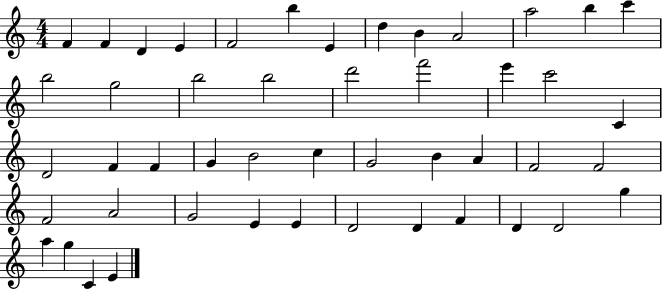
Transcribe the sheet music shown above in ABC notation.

X:1
T:
M:4/4
L:1/8
K:C
F2 F2 D2 E2 | F4 b2 E2 | d2 B2 A4 | a4 b2 c'2 |
b4 g4 | b4 b4 | d'4 f'4 | e'2 c'4 C2 |
D4 F2 F2 | G2 B4 c2 | G4 B2 A2 | F4 F4 |
F4 A4 | G4 E2 E2 | D4 D2 F2 | D2 D4 g2 |
a2 g2 C2 E2 |]